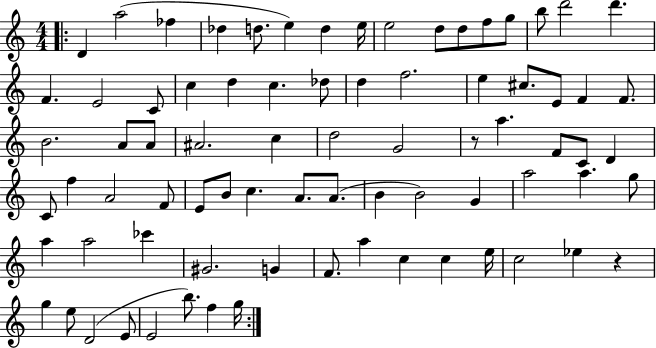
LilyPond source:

{
  \clef treble
  \numericTimeSignature
  \time 4/4
  \key c \major
  \repeat volta 2 { \bar ".|:" d'4 a''2( fes''4 | des''4 d''8. e''4) d''4 e''16 | e''2 d''8 d''8 f''8 g''8 | b''8 d'''2 d'''4. | \break f'4. e'2 c'8 | c''4 d''4 c''4. des''8 | d''4 f''2. | e''4 cis''8. e'8 f'4 f'8. | \break b'2. a'8 a'8 | ais'2. c''4 | d''2 g'2 | r8 a''4. f'8 c'8 d'4 | \break c'8 f''4 a'2 f'8 | e'8 b'8 c''4. a'8. a'8.( | b'4 b'2) g'4 | a''2 a''4. g''8 | \break a''4 a''2 ces'''4 | gis'2. g'4 | f'8. a''4 c''4 c''4 e''16 | c''2 ees''4 r4 | \break g''4 e''8 d'2( e'8 | e'2 b''8.) f''4 g''16 | }
}